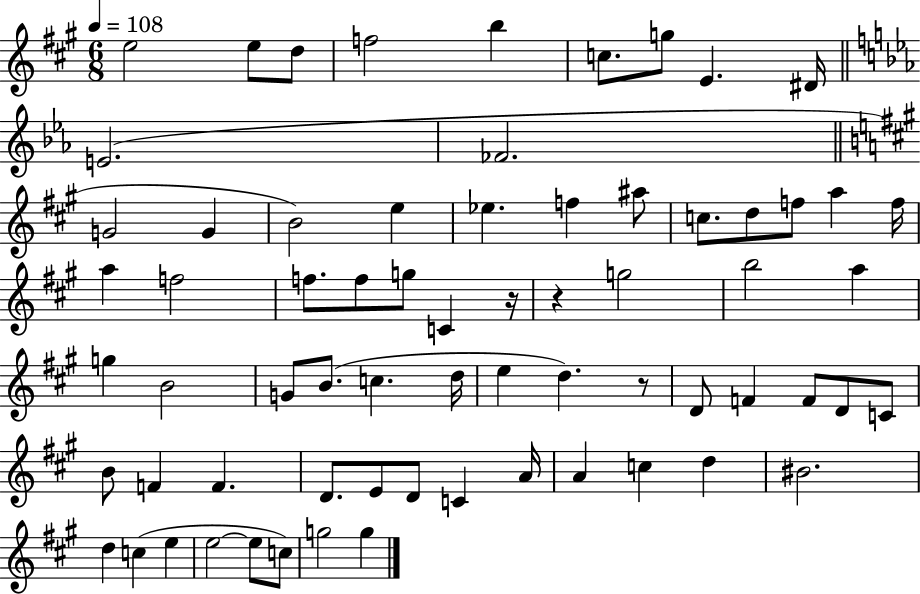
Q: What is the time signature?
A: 6/8